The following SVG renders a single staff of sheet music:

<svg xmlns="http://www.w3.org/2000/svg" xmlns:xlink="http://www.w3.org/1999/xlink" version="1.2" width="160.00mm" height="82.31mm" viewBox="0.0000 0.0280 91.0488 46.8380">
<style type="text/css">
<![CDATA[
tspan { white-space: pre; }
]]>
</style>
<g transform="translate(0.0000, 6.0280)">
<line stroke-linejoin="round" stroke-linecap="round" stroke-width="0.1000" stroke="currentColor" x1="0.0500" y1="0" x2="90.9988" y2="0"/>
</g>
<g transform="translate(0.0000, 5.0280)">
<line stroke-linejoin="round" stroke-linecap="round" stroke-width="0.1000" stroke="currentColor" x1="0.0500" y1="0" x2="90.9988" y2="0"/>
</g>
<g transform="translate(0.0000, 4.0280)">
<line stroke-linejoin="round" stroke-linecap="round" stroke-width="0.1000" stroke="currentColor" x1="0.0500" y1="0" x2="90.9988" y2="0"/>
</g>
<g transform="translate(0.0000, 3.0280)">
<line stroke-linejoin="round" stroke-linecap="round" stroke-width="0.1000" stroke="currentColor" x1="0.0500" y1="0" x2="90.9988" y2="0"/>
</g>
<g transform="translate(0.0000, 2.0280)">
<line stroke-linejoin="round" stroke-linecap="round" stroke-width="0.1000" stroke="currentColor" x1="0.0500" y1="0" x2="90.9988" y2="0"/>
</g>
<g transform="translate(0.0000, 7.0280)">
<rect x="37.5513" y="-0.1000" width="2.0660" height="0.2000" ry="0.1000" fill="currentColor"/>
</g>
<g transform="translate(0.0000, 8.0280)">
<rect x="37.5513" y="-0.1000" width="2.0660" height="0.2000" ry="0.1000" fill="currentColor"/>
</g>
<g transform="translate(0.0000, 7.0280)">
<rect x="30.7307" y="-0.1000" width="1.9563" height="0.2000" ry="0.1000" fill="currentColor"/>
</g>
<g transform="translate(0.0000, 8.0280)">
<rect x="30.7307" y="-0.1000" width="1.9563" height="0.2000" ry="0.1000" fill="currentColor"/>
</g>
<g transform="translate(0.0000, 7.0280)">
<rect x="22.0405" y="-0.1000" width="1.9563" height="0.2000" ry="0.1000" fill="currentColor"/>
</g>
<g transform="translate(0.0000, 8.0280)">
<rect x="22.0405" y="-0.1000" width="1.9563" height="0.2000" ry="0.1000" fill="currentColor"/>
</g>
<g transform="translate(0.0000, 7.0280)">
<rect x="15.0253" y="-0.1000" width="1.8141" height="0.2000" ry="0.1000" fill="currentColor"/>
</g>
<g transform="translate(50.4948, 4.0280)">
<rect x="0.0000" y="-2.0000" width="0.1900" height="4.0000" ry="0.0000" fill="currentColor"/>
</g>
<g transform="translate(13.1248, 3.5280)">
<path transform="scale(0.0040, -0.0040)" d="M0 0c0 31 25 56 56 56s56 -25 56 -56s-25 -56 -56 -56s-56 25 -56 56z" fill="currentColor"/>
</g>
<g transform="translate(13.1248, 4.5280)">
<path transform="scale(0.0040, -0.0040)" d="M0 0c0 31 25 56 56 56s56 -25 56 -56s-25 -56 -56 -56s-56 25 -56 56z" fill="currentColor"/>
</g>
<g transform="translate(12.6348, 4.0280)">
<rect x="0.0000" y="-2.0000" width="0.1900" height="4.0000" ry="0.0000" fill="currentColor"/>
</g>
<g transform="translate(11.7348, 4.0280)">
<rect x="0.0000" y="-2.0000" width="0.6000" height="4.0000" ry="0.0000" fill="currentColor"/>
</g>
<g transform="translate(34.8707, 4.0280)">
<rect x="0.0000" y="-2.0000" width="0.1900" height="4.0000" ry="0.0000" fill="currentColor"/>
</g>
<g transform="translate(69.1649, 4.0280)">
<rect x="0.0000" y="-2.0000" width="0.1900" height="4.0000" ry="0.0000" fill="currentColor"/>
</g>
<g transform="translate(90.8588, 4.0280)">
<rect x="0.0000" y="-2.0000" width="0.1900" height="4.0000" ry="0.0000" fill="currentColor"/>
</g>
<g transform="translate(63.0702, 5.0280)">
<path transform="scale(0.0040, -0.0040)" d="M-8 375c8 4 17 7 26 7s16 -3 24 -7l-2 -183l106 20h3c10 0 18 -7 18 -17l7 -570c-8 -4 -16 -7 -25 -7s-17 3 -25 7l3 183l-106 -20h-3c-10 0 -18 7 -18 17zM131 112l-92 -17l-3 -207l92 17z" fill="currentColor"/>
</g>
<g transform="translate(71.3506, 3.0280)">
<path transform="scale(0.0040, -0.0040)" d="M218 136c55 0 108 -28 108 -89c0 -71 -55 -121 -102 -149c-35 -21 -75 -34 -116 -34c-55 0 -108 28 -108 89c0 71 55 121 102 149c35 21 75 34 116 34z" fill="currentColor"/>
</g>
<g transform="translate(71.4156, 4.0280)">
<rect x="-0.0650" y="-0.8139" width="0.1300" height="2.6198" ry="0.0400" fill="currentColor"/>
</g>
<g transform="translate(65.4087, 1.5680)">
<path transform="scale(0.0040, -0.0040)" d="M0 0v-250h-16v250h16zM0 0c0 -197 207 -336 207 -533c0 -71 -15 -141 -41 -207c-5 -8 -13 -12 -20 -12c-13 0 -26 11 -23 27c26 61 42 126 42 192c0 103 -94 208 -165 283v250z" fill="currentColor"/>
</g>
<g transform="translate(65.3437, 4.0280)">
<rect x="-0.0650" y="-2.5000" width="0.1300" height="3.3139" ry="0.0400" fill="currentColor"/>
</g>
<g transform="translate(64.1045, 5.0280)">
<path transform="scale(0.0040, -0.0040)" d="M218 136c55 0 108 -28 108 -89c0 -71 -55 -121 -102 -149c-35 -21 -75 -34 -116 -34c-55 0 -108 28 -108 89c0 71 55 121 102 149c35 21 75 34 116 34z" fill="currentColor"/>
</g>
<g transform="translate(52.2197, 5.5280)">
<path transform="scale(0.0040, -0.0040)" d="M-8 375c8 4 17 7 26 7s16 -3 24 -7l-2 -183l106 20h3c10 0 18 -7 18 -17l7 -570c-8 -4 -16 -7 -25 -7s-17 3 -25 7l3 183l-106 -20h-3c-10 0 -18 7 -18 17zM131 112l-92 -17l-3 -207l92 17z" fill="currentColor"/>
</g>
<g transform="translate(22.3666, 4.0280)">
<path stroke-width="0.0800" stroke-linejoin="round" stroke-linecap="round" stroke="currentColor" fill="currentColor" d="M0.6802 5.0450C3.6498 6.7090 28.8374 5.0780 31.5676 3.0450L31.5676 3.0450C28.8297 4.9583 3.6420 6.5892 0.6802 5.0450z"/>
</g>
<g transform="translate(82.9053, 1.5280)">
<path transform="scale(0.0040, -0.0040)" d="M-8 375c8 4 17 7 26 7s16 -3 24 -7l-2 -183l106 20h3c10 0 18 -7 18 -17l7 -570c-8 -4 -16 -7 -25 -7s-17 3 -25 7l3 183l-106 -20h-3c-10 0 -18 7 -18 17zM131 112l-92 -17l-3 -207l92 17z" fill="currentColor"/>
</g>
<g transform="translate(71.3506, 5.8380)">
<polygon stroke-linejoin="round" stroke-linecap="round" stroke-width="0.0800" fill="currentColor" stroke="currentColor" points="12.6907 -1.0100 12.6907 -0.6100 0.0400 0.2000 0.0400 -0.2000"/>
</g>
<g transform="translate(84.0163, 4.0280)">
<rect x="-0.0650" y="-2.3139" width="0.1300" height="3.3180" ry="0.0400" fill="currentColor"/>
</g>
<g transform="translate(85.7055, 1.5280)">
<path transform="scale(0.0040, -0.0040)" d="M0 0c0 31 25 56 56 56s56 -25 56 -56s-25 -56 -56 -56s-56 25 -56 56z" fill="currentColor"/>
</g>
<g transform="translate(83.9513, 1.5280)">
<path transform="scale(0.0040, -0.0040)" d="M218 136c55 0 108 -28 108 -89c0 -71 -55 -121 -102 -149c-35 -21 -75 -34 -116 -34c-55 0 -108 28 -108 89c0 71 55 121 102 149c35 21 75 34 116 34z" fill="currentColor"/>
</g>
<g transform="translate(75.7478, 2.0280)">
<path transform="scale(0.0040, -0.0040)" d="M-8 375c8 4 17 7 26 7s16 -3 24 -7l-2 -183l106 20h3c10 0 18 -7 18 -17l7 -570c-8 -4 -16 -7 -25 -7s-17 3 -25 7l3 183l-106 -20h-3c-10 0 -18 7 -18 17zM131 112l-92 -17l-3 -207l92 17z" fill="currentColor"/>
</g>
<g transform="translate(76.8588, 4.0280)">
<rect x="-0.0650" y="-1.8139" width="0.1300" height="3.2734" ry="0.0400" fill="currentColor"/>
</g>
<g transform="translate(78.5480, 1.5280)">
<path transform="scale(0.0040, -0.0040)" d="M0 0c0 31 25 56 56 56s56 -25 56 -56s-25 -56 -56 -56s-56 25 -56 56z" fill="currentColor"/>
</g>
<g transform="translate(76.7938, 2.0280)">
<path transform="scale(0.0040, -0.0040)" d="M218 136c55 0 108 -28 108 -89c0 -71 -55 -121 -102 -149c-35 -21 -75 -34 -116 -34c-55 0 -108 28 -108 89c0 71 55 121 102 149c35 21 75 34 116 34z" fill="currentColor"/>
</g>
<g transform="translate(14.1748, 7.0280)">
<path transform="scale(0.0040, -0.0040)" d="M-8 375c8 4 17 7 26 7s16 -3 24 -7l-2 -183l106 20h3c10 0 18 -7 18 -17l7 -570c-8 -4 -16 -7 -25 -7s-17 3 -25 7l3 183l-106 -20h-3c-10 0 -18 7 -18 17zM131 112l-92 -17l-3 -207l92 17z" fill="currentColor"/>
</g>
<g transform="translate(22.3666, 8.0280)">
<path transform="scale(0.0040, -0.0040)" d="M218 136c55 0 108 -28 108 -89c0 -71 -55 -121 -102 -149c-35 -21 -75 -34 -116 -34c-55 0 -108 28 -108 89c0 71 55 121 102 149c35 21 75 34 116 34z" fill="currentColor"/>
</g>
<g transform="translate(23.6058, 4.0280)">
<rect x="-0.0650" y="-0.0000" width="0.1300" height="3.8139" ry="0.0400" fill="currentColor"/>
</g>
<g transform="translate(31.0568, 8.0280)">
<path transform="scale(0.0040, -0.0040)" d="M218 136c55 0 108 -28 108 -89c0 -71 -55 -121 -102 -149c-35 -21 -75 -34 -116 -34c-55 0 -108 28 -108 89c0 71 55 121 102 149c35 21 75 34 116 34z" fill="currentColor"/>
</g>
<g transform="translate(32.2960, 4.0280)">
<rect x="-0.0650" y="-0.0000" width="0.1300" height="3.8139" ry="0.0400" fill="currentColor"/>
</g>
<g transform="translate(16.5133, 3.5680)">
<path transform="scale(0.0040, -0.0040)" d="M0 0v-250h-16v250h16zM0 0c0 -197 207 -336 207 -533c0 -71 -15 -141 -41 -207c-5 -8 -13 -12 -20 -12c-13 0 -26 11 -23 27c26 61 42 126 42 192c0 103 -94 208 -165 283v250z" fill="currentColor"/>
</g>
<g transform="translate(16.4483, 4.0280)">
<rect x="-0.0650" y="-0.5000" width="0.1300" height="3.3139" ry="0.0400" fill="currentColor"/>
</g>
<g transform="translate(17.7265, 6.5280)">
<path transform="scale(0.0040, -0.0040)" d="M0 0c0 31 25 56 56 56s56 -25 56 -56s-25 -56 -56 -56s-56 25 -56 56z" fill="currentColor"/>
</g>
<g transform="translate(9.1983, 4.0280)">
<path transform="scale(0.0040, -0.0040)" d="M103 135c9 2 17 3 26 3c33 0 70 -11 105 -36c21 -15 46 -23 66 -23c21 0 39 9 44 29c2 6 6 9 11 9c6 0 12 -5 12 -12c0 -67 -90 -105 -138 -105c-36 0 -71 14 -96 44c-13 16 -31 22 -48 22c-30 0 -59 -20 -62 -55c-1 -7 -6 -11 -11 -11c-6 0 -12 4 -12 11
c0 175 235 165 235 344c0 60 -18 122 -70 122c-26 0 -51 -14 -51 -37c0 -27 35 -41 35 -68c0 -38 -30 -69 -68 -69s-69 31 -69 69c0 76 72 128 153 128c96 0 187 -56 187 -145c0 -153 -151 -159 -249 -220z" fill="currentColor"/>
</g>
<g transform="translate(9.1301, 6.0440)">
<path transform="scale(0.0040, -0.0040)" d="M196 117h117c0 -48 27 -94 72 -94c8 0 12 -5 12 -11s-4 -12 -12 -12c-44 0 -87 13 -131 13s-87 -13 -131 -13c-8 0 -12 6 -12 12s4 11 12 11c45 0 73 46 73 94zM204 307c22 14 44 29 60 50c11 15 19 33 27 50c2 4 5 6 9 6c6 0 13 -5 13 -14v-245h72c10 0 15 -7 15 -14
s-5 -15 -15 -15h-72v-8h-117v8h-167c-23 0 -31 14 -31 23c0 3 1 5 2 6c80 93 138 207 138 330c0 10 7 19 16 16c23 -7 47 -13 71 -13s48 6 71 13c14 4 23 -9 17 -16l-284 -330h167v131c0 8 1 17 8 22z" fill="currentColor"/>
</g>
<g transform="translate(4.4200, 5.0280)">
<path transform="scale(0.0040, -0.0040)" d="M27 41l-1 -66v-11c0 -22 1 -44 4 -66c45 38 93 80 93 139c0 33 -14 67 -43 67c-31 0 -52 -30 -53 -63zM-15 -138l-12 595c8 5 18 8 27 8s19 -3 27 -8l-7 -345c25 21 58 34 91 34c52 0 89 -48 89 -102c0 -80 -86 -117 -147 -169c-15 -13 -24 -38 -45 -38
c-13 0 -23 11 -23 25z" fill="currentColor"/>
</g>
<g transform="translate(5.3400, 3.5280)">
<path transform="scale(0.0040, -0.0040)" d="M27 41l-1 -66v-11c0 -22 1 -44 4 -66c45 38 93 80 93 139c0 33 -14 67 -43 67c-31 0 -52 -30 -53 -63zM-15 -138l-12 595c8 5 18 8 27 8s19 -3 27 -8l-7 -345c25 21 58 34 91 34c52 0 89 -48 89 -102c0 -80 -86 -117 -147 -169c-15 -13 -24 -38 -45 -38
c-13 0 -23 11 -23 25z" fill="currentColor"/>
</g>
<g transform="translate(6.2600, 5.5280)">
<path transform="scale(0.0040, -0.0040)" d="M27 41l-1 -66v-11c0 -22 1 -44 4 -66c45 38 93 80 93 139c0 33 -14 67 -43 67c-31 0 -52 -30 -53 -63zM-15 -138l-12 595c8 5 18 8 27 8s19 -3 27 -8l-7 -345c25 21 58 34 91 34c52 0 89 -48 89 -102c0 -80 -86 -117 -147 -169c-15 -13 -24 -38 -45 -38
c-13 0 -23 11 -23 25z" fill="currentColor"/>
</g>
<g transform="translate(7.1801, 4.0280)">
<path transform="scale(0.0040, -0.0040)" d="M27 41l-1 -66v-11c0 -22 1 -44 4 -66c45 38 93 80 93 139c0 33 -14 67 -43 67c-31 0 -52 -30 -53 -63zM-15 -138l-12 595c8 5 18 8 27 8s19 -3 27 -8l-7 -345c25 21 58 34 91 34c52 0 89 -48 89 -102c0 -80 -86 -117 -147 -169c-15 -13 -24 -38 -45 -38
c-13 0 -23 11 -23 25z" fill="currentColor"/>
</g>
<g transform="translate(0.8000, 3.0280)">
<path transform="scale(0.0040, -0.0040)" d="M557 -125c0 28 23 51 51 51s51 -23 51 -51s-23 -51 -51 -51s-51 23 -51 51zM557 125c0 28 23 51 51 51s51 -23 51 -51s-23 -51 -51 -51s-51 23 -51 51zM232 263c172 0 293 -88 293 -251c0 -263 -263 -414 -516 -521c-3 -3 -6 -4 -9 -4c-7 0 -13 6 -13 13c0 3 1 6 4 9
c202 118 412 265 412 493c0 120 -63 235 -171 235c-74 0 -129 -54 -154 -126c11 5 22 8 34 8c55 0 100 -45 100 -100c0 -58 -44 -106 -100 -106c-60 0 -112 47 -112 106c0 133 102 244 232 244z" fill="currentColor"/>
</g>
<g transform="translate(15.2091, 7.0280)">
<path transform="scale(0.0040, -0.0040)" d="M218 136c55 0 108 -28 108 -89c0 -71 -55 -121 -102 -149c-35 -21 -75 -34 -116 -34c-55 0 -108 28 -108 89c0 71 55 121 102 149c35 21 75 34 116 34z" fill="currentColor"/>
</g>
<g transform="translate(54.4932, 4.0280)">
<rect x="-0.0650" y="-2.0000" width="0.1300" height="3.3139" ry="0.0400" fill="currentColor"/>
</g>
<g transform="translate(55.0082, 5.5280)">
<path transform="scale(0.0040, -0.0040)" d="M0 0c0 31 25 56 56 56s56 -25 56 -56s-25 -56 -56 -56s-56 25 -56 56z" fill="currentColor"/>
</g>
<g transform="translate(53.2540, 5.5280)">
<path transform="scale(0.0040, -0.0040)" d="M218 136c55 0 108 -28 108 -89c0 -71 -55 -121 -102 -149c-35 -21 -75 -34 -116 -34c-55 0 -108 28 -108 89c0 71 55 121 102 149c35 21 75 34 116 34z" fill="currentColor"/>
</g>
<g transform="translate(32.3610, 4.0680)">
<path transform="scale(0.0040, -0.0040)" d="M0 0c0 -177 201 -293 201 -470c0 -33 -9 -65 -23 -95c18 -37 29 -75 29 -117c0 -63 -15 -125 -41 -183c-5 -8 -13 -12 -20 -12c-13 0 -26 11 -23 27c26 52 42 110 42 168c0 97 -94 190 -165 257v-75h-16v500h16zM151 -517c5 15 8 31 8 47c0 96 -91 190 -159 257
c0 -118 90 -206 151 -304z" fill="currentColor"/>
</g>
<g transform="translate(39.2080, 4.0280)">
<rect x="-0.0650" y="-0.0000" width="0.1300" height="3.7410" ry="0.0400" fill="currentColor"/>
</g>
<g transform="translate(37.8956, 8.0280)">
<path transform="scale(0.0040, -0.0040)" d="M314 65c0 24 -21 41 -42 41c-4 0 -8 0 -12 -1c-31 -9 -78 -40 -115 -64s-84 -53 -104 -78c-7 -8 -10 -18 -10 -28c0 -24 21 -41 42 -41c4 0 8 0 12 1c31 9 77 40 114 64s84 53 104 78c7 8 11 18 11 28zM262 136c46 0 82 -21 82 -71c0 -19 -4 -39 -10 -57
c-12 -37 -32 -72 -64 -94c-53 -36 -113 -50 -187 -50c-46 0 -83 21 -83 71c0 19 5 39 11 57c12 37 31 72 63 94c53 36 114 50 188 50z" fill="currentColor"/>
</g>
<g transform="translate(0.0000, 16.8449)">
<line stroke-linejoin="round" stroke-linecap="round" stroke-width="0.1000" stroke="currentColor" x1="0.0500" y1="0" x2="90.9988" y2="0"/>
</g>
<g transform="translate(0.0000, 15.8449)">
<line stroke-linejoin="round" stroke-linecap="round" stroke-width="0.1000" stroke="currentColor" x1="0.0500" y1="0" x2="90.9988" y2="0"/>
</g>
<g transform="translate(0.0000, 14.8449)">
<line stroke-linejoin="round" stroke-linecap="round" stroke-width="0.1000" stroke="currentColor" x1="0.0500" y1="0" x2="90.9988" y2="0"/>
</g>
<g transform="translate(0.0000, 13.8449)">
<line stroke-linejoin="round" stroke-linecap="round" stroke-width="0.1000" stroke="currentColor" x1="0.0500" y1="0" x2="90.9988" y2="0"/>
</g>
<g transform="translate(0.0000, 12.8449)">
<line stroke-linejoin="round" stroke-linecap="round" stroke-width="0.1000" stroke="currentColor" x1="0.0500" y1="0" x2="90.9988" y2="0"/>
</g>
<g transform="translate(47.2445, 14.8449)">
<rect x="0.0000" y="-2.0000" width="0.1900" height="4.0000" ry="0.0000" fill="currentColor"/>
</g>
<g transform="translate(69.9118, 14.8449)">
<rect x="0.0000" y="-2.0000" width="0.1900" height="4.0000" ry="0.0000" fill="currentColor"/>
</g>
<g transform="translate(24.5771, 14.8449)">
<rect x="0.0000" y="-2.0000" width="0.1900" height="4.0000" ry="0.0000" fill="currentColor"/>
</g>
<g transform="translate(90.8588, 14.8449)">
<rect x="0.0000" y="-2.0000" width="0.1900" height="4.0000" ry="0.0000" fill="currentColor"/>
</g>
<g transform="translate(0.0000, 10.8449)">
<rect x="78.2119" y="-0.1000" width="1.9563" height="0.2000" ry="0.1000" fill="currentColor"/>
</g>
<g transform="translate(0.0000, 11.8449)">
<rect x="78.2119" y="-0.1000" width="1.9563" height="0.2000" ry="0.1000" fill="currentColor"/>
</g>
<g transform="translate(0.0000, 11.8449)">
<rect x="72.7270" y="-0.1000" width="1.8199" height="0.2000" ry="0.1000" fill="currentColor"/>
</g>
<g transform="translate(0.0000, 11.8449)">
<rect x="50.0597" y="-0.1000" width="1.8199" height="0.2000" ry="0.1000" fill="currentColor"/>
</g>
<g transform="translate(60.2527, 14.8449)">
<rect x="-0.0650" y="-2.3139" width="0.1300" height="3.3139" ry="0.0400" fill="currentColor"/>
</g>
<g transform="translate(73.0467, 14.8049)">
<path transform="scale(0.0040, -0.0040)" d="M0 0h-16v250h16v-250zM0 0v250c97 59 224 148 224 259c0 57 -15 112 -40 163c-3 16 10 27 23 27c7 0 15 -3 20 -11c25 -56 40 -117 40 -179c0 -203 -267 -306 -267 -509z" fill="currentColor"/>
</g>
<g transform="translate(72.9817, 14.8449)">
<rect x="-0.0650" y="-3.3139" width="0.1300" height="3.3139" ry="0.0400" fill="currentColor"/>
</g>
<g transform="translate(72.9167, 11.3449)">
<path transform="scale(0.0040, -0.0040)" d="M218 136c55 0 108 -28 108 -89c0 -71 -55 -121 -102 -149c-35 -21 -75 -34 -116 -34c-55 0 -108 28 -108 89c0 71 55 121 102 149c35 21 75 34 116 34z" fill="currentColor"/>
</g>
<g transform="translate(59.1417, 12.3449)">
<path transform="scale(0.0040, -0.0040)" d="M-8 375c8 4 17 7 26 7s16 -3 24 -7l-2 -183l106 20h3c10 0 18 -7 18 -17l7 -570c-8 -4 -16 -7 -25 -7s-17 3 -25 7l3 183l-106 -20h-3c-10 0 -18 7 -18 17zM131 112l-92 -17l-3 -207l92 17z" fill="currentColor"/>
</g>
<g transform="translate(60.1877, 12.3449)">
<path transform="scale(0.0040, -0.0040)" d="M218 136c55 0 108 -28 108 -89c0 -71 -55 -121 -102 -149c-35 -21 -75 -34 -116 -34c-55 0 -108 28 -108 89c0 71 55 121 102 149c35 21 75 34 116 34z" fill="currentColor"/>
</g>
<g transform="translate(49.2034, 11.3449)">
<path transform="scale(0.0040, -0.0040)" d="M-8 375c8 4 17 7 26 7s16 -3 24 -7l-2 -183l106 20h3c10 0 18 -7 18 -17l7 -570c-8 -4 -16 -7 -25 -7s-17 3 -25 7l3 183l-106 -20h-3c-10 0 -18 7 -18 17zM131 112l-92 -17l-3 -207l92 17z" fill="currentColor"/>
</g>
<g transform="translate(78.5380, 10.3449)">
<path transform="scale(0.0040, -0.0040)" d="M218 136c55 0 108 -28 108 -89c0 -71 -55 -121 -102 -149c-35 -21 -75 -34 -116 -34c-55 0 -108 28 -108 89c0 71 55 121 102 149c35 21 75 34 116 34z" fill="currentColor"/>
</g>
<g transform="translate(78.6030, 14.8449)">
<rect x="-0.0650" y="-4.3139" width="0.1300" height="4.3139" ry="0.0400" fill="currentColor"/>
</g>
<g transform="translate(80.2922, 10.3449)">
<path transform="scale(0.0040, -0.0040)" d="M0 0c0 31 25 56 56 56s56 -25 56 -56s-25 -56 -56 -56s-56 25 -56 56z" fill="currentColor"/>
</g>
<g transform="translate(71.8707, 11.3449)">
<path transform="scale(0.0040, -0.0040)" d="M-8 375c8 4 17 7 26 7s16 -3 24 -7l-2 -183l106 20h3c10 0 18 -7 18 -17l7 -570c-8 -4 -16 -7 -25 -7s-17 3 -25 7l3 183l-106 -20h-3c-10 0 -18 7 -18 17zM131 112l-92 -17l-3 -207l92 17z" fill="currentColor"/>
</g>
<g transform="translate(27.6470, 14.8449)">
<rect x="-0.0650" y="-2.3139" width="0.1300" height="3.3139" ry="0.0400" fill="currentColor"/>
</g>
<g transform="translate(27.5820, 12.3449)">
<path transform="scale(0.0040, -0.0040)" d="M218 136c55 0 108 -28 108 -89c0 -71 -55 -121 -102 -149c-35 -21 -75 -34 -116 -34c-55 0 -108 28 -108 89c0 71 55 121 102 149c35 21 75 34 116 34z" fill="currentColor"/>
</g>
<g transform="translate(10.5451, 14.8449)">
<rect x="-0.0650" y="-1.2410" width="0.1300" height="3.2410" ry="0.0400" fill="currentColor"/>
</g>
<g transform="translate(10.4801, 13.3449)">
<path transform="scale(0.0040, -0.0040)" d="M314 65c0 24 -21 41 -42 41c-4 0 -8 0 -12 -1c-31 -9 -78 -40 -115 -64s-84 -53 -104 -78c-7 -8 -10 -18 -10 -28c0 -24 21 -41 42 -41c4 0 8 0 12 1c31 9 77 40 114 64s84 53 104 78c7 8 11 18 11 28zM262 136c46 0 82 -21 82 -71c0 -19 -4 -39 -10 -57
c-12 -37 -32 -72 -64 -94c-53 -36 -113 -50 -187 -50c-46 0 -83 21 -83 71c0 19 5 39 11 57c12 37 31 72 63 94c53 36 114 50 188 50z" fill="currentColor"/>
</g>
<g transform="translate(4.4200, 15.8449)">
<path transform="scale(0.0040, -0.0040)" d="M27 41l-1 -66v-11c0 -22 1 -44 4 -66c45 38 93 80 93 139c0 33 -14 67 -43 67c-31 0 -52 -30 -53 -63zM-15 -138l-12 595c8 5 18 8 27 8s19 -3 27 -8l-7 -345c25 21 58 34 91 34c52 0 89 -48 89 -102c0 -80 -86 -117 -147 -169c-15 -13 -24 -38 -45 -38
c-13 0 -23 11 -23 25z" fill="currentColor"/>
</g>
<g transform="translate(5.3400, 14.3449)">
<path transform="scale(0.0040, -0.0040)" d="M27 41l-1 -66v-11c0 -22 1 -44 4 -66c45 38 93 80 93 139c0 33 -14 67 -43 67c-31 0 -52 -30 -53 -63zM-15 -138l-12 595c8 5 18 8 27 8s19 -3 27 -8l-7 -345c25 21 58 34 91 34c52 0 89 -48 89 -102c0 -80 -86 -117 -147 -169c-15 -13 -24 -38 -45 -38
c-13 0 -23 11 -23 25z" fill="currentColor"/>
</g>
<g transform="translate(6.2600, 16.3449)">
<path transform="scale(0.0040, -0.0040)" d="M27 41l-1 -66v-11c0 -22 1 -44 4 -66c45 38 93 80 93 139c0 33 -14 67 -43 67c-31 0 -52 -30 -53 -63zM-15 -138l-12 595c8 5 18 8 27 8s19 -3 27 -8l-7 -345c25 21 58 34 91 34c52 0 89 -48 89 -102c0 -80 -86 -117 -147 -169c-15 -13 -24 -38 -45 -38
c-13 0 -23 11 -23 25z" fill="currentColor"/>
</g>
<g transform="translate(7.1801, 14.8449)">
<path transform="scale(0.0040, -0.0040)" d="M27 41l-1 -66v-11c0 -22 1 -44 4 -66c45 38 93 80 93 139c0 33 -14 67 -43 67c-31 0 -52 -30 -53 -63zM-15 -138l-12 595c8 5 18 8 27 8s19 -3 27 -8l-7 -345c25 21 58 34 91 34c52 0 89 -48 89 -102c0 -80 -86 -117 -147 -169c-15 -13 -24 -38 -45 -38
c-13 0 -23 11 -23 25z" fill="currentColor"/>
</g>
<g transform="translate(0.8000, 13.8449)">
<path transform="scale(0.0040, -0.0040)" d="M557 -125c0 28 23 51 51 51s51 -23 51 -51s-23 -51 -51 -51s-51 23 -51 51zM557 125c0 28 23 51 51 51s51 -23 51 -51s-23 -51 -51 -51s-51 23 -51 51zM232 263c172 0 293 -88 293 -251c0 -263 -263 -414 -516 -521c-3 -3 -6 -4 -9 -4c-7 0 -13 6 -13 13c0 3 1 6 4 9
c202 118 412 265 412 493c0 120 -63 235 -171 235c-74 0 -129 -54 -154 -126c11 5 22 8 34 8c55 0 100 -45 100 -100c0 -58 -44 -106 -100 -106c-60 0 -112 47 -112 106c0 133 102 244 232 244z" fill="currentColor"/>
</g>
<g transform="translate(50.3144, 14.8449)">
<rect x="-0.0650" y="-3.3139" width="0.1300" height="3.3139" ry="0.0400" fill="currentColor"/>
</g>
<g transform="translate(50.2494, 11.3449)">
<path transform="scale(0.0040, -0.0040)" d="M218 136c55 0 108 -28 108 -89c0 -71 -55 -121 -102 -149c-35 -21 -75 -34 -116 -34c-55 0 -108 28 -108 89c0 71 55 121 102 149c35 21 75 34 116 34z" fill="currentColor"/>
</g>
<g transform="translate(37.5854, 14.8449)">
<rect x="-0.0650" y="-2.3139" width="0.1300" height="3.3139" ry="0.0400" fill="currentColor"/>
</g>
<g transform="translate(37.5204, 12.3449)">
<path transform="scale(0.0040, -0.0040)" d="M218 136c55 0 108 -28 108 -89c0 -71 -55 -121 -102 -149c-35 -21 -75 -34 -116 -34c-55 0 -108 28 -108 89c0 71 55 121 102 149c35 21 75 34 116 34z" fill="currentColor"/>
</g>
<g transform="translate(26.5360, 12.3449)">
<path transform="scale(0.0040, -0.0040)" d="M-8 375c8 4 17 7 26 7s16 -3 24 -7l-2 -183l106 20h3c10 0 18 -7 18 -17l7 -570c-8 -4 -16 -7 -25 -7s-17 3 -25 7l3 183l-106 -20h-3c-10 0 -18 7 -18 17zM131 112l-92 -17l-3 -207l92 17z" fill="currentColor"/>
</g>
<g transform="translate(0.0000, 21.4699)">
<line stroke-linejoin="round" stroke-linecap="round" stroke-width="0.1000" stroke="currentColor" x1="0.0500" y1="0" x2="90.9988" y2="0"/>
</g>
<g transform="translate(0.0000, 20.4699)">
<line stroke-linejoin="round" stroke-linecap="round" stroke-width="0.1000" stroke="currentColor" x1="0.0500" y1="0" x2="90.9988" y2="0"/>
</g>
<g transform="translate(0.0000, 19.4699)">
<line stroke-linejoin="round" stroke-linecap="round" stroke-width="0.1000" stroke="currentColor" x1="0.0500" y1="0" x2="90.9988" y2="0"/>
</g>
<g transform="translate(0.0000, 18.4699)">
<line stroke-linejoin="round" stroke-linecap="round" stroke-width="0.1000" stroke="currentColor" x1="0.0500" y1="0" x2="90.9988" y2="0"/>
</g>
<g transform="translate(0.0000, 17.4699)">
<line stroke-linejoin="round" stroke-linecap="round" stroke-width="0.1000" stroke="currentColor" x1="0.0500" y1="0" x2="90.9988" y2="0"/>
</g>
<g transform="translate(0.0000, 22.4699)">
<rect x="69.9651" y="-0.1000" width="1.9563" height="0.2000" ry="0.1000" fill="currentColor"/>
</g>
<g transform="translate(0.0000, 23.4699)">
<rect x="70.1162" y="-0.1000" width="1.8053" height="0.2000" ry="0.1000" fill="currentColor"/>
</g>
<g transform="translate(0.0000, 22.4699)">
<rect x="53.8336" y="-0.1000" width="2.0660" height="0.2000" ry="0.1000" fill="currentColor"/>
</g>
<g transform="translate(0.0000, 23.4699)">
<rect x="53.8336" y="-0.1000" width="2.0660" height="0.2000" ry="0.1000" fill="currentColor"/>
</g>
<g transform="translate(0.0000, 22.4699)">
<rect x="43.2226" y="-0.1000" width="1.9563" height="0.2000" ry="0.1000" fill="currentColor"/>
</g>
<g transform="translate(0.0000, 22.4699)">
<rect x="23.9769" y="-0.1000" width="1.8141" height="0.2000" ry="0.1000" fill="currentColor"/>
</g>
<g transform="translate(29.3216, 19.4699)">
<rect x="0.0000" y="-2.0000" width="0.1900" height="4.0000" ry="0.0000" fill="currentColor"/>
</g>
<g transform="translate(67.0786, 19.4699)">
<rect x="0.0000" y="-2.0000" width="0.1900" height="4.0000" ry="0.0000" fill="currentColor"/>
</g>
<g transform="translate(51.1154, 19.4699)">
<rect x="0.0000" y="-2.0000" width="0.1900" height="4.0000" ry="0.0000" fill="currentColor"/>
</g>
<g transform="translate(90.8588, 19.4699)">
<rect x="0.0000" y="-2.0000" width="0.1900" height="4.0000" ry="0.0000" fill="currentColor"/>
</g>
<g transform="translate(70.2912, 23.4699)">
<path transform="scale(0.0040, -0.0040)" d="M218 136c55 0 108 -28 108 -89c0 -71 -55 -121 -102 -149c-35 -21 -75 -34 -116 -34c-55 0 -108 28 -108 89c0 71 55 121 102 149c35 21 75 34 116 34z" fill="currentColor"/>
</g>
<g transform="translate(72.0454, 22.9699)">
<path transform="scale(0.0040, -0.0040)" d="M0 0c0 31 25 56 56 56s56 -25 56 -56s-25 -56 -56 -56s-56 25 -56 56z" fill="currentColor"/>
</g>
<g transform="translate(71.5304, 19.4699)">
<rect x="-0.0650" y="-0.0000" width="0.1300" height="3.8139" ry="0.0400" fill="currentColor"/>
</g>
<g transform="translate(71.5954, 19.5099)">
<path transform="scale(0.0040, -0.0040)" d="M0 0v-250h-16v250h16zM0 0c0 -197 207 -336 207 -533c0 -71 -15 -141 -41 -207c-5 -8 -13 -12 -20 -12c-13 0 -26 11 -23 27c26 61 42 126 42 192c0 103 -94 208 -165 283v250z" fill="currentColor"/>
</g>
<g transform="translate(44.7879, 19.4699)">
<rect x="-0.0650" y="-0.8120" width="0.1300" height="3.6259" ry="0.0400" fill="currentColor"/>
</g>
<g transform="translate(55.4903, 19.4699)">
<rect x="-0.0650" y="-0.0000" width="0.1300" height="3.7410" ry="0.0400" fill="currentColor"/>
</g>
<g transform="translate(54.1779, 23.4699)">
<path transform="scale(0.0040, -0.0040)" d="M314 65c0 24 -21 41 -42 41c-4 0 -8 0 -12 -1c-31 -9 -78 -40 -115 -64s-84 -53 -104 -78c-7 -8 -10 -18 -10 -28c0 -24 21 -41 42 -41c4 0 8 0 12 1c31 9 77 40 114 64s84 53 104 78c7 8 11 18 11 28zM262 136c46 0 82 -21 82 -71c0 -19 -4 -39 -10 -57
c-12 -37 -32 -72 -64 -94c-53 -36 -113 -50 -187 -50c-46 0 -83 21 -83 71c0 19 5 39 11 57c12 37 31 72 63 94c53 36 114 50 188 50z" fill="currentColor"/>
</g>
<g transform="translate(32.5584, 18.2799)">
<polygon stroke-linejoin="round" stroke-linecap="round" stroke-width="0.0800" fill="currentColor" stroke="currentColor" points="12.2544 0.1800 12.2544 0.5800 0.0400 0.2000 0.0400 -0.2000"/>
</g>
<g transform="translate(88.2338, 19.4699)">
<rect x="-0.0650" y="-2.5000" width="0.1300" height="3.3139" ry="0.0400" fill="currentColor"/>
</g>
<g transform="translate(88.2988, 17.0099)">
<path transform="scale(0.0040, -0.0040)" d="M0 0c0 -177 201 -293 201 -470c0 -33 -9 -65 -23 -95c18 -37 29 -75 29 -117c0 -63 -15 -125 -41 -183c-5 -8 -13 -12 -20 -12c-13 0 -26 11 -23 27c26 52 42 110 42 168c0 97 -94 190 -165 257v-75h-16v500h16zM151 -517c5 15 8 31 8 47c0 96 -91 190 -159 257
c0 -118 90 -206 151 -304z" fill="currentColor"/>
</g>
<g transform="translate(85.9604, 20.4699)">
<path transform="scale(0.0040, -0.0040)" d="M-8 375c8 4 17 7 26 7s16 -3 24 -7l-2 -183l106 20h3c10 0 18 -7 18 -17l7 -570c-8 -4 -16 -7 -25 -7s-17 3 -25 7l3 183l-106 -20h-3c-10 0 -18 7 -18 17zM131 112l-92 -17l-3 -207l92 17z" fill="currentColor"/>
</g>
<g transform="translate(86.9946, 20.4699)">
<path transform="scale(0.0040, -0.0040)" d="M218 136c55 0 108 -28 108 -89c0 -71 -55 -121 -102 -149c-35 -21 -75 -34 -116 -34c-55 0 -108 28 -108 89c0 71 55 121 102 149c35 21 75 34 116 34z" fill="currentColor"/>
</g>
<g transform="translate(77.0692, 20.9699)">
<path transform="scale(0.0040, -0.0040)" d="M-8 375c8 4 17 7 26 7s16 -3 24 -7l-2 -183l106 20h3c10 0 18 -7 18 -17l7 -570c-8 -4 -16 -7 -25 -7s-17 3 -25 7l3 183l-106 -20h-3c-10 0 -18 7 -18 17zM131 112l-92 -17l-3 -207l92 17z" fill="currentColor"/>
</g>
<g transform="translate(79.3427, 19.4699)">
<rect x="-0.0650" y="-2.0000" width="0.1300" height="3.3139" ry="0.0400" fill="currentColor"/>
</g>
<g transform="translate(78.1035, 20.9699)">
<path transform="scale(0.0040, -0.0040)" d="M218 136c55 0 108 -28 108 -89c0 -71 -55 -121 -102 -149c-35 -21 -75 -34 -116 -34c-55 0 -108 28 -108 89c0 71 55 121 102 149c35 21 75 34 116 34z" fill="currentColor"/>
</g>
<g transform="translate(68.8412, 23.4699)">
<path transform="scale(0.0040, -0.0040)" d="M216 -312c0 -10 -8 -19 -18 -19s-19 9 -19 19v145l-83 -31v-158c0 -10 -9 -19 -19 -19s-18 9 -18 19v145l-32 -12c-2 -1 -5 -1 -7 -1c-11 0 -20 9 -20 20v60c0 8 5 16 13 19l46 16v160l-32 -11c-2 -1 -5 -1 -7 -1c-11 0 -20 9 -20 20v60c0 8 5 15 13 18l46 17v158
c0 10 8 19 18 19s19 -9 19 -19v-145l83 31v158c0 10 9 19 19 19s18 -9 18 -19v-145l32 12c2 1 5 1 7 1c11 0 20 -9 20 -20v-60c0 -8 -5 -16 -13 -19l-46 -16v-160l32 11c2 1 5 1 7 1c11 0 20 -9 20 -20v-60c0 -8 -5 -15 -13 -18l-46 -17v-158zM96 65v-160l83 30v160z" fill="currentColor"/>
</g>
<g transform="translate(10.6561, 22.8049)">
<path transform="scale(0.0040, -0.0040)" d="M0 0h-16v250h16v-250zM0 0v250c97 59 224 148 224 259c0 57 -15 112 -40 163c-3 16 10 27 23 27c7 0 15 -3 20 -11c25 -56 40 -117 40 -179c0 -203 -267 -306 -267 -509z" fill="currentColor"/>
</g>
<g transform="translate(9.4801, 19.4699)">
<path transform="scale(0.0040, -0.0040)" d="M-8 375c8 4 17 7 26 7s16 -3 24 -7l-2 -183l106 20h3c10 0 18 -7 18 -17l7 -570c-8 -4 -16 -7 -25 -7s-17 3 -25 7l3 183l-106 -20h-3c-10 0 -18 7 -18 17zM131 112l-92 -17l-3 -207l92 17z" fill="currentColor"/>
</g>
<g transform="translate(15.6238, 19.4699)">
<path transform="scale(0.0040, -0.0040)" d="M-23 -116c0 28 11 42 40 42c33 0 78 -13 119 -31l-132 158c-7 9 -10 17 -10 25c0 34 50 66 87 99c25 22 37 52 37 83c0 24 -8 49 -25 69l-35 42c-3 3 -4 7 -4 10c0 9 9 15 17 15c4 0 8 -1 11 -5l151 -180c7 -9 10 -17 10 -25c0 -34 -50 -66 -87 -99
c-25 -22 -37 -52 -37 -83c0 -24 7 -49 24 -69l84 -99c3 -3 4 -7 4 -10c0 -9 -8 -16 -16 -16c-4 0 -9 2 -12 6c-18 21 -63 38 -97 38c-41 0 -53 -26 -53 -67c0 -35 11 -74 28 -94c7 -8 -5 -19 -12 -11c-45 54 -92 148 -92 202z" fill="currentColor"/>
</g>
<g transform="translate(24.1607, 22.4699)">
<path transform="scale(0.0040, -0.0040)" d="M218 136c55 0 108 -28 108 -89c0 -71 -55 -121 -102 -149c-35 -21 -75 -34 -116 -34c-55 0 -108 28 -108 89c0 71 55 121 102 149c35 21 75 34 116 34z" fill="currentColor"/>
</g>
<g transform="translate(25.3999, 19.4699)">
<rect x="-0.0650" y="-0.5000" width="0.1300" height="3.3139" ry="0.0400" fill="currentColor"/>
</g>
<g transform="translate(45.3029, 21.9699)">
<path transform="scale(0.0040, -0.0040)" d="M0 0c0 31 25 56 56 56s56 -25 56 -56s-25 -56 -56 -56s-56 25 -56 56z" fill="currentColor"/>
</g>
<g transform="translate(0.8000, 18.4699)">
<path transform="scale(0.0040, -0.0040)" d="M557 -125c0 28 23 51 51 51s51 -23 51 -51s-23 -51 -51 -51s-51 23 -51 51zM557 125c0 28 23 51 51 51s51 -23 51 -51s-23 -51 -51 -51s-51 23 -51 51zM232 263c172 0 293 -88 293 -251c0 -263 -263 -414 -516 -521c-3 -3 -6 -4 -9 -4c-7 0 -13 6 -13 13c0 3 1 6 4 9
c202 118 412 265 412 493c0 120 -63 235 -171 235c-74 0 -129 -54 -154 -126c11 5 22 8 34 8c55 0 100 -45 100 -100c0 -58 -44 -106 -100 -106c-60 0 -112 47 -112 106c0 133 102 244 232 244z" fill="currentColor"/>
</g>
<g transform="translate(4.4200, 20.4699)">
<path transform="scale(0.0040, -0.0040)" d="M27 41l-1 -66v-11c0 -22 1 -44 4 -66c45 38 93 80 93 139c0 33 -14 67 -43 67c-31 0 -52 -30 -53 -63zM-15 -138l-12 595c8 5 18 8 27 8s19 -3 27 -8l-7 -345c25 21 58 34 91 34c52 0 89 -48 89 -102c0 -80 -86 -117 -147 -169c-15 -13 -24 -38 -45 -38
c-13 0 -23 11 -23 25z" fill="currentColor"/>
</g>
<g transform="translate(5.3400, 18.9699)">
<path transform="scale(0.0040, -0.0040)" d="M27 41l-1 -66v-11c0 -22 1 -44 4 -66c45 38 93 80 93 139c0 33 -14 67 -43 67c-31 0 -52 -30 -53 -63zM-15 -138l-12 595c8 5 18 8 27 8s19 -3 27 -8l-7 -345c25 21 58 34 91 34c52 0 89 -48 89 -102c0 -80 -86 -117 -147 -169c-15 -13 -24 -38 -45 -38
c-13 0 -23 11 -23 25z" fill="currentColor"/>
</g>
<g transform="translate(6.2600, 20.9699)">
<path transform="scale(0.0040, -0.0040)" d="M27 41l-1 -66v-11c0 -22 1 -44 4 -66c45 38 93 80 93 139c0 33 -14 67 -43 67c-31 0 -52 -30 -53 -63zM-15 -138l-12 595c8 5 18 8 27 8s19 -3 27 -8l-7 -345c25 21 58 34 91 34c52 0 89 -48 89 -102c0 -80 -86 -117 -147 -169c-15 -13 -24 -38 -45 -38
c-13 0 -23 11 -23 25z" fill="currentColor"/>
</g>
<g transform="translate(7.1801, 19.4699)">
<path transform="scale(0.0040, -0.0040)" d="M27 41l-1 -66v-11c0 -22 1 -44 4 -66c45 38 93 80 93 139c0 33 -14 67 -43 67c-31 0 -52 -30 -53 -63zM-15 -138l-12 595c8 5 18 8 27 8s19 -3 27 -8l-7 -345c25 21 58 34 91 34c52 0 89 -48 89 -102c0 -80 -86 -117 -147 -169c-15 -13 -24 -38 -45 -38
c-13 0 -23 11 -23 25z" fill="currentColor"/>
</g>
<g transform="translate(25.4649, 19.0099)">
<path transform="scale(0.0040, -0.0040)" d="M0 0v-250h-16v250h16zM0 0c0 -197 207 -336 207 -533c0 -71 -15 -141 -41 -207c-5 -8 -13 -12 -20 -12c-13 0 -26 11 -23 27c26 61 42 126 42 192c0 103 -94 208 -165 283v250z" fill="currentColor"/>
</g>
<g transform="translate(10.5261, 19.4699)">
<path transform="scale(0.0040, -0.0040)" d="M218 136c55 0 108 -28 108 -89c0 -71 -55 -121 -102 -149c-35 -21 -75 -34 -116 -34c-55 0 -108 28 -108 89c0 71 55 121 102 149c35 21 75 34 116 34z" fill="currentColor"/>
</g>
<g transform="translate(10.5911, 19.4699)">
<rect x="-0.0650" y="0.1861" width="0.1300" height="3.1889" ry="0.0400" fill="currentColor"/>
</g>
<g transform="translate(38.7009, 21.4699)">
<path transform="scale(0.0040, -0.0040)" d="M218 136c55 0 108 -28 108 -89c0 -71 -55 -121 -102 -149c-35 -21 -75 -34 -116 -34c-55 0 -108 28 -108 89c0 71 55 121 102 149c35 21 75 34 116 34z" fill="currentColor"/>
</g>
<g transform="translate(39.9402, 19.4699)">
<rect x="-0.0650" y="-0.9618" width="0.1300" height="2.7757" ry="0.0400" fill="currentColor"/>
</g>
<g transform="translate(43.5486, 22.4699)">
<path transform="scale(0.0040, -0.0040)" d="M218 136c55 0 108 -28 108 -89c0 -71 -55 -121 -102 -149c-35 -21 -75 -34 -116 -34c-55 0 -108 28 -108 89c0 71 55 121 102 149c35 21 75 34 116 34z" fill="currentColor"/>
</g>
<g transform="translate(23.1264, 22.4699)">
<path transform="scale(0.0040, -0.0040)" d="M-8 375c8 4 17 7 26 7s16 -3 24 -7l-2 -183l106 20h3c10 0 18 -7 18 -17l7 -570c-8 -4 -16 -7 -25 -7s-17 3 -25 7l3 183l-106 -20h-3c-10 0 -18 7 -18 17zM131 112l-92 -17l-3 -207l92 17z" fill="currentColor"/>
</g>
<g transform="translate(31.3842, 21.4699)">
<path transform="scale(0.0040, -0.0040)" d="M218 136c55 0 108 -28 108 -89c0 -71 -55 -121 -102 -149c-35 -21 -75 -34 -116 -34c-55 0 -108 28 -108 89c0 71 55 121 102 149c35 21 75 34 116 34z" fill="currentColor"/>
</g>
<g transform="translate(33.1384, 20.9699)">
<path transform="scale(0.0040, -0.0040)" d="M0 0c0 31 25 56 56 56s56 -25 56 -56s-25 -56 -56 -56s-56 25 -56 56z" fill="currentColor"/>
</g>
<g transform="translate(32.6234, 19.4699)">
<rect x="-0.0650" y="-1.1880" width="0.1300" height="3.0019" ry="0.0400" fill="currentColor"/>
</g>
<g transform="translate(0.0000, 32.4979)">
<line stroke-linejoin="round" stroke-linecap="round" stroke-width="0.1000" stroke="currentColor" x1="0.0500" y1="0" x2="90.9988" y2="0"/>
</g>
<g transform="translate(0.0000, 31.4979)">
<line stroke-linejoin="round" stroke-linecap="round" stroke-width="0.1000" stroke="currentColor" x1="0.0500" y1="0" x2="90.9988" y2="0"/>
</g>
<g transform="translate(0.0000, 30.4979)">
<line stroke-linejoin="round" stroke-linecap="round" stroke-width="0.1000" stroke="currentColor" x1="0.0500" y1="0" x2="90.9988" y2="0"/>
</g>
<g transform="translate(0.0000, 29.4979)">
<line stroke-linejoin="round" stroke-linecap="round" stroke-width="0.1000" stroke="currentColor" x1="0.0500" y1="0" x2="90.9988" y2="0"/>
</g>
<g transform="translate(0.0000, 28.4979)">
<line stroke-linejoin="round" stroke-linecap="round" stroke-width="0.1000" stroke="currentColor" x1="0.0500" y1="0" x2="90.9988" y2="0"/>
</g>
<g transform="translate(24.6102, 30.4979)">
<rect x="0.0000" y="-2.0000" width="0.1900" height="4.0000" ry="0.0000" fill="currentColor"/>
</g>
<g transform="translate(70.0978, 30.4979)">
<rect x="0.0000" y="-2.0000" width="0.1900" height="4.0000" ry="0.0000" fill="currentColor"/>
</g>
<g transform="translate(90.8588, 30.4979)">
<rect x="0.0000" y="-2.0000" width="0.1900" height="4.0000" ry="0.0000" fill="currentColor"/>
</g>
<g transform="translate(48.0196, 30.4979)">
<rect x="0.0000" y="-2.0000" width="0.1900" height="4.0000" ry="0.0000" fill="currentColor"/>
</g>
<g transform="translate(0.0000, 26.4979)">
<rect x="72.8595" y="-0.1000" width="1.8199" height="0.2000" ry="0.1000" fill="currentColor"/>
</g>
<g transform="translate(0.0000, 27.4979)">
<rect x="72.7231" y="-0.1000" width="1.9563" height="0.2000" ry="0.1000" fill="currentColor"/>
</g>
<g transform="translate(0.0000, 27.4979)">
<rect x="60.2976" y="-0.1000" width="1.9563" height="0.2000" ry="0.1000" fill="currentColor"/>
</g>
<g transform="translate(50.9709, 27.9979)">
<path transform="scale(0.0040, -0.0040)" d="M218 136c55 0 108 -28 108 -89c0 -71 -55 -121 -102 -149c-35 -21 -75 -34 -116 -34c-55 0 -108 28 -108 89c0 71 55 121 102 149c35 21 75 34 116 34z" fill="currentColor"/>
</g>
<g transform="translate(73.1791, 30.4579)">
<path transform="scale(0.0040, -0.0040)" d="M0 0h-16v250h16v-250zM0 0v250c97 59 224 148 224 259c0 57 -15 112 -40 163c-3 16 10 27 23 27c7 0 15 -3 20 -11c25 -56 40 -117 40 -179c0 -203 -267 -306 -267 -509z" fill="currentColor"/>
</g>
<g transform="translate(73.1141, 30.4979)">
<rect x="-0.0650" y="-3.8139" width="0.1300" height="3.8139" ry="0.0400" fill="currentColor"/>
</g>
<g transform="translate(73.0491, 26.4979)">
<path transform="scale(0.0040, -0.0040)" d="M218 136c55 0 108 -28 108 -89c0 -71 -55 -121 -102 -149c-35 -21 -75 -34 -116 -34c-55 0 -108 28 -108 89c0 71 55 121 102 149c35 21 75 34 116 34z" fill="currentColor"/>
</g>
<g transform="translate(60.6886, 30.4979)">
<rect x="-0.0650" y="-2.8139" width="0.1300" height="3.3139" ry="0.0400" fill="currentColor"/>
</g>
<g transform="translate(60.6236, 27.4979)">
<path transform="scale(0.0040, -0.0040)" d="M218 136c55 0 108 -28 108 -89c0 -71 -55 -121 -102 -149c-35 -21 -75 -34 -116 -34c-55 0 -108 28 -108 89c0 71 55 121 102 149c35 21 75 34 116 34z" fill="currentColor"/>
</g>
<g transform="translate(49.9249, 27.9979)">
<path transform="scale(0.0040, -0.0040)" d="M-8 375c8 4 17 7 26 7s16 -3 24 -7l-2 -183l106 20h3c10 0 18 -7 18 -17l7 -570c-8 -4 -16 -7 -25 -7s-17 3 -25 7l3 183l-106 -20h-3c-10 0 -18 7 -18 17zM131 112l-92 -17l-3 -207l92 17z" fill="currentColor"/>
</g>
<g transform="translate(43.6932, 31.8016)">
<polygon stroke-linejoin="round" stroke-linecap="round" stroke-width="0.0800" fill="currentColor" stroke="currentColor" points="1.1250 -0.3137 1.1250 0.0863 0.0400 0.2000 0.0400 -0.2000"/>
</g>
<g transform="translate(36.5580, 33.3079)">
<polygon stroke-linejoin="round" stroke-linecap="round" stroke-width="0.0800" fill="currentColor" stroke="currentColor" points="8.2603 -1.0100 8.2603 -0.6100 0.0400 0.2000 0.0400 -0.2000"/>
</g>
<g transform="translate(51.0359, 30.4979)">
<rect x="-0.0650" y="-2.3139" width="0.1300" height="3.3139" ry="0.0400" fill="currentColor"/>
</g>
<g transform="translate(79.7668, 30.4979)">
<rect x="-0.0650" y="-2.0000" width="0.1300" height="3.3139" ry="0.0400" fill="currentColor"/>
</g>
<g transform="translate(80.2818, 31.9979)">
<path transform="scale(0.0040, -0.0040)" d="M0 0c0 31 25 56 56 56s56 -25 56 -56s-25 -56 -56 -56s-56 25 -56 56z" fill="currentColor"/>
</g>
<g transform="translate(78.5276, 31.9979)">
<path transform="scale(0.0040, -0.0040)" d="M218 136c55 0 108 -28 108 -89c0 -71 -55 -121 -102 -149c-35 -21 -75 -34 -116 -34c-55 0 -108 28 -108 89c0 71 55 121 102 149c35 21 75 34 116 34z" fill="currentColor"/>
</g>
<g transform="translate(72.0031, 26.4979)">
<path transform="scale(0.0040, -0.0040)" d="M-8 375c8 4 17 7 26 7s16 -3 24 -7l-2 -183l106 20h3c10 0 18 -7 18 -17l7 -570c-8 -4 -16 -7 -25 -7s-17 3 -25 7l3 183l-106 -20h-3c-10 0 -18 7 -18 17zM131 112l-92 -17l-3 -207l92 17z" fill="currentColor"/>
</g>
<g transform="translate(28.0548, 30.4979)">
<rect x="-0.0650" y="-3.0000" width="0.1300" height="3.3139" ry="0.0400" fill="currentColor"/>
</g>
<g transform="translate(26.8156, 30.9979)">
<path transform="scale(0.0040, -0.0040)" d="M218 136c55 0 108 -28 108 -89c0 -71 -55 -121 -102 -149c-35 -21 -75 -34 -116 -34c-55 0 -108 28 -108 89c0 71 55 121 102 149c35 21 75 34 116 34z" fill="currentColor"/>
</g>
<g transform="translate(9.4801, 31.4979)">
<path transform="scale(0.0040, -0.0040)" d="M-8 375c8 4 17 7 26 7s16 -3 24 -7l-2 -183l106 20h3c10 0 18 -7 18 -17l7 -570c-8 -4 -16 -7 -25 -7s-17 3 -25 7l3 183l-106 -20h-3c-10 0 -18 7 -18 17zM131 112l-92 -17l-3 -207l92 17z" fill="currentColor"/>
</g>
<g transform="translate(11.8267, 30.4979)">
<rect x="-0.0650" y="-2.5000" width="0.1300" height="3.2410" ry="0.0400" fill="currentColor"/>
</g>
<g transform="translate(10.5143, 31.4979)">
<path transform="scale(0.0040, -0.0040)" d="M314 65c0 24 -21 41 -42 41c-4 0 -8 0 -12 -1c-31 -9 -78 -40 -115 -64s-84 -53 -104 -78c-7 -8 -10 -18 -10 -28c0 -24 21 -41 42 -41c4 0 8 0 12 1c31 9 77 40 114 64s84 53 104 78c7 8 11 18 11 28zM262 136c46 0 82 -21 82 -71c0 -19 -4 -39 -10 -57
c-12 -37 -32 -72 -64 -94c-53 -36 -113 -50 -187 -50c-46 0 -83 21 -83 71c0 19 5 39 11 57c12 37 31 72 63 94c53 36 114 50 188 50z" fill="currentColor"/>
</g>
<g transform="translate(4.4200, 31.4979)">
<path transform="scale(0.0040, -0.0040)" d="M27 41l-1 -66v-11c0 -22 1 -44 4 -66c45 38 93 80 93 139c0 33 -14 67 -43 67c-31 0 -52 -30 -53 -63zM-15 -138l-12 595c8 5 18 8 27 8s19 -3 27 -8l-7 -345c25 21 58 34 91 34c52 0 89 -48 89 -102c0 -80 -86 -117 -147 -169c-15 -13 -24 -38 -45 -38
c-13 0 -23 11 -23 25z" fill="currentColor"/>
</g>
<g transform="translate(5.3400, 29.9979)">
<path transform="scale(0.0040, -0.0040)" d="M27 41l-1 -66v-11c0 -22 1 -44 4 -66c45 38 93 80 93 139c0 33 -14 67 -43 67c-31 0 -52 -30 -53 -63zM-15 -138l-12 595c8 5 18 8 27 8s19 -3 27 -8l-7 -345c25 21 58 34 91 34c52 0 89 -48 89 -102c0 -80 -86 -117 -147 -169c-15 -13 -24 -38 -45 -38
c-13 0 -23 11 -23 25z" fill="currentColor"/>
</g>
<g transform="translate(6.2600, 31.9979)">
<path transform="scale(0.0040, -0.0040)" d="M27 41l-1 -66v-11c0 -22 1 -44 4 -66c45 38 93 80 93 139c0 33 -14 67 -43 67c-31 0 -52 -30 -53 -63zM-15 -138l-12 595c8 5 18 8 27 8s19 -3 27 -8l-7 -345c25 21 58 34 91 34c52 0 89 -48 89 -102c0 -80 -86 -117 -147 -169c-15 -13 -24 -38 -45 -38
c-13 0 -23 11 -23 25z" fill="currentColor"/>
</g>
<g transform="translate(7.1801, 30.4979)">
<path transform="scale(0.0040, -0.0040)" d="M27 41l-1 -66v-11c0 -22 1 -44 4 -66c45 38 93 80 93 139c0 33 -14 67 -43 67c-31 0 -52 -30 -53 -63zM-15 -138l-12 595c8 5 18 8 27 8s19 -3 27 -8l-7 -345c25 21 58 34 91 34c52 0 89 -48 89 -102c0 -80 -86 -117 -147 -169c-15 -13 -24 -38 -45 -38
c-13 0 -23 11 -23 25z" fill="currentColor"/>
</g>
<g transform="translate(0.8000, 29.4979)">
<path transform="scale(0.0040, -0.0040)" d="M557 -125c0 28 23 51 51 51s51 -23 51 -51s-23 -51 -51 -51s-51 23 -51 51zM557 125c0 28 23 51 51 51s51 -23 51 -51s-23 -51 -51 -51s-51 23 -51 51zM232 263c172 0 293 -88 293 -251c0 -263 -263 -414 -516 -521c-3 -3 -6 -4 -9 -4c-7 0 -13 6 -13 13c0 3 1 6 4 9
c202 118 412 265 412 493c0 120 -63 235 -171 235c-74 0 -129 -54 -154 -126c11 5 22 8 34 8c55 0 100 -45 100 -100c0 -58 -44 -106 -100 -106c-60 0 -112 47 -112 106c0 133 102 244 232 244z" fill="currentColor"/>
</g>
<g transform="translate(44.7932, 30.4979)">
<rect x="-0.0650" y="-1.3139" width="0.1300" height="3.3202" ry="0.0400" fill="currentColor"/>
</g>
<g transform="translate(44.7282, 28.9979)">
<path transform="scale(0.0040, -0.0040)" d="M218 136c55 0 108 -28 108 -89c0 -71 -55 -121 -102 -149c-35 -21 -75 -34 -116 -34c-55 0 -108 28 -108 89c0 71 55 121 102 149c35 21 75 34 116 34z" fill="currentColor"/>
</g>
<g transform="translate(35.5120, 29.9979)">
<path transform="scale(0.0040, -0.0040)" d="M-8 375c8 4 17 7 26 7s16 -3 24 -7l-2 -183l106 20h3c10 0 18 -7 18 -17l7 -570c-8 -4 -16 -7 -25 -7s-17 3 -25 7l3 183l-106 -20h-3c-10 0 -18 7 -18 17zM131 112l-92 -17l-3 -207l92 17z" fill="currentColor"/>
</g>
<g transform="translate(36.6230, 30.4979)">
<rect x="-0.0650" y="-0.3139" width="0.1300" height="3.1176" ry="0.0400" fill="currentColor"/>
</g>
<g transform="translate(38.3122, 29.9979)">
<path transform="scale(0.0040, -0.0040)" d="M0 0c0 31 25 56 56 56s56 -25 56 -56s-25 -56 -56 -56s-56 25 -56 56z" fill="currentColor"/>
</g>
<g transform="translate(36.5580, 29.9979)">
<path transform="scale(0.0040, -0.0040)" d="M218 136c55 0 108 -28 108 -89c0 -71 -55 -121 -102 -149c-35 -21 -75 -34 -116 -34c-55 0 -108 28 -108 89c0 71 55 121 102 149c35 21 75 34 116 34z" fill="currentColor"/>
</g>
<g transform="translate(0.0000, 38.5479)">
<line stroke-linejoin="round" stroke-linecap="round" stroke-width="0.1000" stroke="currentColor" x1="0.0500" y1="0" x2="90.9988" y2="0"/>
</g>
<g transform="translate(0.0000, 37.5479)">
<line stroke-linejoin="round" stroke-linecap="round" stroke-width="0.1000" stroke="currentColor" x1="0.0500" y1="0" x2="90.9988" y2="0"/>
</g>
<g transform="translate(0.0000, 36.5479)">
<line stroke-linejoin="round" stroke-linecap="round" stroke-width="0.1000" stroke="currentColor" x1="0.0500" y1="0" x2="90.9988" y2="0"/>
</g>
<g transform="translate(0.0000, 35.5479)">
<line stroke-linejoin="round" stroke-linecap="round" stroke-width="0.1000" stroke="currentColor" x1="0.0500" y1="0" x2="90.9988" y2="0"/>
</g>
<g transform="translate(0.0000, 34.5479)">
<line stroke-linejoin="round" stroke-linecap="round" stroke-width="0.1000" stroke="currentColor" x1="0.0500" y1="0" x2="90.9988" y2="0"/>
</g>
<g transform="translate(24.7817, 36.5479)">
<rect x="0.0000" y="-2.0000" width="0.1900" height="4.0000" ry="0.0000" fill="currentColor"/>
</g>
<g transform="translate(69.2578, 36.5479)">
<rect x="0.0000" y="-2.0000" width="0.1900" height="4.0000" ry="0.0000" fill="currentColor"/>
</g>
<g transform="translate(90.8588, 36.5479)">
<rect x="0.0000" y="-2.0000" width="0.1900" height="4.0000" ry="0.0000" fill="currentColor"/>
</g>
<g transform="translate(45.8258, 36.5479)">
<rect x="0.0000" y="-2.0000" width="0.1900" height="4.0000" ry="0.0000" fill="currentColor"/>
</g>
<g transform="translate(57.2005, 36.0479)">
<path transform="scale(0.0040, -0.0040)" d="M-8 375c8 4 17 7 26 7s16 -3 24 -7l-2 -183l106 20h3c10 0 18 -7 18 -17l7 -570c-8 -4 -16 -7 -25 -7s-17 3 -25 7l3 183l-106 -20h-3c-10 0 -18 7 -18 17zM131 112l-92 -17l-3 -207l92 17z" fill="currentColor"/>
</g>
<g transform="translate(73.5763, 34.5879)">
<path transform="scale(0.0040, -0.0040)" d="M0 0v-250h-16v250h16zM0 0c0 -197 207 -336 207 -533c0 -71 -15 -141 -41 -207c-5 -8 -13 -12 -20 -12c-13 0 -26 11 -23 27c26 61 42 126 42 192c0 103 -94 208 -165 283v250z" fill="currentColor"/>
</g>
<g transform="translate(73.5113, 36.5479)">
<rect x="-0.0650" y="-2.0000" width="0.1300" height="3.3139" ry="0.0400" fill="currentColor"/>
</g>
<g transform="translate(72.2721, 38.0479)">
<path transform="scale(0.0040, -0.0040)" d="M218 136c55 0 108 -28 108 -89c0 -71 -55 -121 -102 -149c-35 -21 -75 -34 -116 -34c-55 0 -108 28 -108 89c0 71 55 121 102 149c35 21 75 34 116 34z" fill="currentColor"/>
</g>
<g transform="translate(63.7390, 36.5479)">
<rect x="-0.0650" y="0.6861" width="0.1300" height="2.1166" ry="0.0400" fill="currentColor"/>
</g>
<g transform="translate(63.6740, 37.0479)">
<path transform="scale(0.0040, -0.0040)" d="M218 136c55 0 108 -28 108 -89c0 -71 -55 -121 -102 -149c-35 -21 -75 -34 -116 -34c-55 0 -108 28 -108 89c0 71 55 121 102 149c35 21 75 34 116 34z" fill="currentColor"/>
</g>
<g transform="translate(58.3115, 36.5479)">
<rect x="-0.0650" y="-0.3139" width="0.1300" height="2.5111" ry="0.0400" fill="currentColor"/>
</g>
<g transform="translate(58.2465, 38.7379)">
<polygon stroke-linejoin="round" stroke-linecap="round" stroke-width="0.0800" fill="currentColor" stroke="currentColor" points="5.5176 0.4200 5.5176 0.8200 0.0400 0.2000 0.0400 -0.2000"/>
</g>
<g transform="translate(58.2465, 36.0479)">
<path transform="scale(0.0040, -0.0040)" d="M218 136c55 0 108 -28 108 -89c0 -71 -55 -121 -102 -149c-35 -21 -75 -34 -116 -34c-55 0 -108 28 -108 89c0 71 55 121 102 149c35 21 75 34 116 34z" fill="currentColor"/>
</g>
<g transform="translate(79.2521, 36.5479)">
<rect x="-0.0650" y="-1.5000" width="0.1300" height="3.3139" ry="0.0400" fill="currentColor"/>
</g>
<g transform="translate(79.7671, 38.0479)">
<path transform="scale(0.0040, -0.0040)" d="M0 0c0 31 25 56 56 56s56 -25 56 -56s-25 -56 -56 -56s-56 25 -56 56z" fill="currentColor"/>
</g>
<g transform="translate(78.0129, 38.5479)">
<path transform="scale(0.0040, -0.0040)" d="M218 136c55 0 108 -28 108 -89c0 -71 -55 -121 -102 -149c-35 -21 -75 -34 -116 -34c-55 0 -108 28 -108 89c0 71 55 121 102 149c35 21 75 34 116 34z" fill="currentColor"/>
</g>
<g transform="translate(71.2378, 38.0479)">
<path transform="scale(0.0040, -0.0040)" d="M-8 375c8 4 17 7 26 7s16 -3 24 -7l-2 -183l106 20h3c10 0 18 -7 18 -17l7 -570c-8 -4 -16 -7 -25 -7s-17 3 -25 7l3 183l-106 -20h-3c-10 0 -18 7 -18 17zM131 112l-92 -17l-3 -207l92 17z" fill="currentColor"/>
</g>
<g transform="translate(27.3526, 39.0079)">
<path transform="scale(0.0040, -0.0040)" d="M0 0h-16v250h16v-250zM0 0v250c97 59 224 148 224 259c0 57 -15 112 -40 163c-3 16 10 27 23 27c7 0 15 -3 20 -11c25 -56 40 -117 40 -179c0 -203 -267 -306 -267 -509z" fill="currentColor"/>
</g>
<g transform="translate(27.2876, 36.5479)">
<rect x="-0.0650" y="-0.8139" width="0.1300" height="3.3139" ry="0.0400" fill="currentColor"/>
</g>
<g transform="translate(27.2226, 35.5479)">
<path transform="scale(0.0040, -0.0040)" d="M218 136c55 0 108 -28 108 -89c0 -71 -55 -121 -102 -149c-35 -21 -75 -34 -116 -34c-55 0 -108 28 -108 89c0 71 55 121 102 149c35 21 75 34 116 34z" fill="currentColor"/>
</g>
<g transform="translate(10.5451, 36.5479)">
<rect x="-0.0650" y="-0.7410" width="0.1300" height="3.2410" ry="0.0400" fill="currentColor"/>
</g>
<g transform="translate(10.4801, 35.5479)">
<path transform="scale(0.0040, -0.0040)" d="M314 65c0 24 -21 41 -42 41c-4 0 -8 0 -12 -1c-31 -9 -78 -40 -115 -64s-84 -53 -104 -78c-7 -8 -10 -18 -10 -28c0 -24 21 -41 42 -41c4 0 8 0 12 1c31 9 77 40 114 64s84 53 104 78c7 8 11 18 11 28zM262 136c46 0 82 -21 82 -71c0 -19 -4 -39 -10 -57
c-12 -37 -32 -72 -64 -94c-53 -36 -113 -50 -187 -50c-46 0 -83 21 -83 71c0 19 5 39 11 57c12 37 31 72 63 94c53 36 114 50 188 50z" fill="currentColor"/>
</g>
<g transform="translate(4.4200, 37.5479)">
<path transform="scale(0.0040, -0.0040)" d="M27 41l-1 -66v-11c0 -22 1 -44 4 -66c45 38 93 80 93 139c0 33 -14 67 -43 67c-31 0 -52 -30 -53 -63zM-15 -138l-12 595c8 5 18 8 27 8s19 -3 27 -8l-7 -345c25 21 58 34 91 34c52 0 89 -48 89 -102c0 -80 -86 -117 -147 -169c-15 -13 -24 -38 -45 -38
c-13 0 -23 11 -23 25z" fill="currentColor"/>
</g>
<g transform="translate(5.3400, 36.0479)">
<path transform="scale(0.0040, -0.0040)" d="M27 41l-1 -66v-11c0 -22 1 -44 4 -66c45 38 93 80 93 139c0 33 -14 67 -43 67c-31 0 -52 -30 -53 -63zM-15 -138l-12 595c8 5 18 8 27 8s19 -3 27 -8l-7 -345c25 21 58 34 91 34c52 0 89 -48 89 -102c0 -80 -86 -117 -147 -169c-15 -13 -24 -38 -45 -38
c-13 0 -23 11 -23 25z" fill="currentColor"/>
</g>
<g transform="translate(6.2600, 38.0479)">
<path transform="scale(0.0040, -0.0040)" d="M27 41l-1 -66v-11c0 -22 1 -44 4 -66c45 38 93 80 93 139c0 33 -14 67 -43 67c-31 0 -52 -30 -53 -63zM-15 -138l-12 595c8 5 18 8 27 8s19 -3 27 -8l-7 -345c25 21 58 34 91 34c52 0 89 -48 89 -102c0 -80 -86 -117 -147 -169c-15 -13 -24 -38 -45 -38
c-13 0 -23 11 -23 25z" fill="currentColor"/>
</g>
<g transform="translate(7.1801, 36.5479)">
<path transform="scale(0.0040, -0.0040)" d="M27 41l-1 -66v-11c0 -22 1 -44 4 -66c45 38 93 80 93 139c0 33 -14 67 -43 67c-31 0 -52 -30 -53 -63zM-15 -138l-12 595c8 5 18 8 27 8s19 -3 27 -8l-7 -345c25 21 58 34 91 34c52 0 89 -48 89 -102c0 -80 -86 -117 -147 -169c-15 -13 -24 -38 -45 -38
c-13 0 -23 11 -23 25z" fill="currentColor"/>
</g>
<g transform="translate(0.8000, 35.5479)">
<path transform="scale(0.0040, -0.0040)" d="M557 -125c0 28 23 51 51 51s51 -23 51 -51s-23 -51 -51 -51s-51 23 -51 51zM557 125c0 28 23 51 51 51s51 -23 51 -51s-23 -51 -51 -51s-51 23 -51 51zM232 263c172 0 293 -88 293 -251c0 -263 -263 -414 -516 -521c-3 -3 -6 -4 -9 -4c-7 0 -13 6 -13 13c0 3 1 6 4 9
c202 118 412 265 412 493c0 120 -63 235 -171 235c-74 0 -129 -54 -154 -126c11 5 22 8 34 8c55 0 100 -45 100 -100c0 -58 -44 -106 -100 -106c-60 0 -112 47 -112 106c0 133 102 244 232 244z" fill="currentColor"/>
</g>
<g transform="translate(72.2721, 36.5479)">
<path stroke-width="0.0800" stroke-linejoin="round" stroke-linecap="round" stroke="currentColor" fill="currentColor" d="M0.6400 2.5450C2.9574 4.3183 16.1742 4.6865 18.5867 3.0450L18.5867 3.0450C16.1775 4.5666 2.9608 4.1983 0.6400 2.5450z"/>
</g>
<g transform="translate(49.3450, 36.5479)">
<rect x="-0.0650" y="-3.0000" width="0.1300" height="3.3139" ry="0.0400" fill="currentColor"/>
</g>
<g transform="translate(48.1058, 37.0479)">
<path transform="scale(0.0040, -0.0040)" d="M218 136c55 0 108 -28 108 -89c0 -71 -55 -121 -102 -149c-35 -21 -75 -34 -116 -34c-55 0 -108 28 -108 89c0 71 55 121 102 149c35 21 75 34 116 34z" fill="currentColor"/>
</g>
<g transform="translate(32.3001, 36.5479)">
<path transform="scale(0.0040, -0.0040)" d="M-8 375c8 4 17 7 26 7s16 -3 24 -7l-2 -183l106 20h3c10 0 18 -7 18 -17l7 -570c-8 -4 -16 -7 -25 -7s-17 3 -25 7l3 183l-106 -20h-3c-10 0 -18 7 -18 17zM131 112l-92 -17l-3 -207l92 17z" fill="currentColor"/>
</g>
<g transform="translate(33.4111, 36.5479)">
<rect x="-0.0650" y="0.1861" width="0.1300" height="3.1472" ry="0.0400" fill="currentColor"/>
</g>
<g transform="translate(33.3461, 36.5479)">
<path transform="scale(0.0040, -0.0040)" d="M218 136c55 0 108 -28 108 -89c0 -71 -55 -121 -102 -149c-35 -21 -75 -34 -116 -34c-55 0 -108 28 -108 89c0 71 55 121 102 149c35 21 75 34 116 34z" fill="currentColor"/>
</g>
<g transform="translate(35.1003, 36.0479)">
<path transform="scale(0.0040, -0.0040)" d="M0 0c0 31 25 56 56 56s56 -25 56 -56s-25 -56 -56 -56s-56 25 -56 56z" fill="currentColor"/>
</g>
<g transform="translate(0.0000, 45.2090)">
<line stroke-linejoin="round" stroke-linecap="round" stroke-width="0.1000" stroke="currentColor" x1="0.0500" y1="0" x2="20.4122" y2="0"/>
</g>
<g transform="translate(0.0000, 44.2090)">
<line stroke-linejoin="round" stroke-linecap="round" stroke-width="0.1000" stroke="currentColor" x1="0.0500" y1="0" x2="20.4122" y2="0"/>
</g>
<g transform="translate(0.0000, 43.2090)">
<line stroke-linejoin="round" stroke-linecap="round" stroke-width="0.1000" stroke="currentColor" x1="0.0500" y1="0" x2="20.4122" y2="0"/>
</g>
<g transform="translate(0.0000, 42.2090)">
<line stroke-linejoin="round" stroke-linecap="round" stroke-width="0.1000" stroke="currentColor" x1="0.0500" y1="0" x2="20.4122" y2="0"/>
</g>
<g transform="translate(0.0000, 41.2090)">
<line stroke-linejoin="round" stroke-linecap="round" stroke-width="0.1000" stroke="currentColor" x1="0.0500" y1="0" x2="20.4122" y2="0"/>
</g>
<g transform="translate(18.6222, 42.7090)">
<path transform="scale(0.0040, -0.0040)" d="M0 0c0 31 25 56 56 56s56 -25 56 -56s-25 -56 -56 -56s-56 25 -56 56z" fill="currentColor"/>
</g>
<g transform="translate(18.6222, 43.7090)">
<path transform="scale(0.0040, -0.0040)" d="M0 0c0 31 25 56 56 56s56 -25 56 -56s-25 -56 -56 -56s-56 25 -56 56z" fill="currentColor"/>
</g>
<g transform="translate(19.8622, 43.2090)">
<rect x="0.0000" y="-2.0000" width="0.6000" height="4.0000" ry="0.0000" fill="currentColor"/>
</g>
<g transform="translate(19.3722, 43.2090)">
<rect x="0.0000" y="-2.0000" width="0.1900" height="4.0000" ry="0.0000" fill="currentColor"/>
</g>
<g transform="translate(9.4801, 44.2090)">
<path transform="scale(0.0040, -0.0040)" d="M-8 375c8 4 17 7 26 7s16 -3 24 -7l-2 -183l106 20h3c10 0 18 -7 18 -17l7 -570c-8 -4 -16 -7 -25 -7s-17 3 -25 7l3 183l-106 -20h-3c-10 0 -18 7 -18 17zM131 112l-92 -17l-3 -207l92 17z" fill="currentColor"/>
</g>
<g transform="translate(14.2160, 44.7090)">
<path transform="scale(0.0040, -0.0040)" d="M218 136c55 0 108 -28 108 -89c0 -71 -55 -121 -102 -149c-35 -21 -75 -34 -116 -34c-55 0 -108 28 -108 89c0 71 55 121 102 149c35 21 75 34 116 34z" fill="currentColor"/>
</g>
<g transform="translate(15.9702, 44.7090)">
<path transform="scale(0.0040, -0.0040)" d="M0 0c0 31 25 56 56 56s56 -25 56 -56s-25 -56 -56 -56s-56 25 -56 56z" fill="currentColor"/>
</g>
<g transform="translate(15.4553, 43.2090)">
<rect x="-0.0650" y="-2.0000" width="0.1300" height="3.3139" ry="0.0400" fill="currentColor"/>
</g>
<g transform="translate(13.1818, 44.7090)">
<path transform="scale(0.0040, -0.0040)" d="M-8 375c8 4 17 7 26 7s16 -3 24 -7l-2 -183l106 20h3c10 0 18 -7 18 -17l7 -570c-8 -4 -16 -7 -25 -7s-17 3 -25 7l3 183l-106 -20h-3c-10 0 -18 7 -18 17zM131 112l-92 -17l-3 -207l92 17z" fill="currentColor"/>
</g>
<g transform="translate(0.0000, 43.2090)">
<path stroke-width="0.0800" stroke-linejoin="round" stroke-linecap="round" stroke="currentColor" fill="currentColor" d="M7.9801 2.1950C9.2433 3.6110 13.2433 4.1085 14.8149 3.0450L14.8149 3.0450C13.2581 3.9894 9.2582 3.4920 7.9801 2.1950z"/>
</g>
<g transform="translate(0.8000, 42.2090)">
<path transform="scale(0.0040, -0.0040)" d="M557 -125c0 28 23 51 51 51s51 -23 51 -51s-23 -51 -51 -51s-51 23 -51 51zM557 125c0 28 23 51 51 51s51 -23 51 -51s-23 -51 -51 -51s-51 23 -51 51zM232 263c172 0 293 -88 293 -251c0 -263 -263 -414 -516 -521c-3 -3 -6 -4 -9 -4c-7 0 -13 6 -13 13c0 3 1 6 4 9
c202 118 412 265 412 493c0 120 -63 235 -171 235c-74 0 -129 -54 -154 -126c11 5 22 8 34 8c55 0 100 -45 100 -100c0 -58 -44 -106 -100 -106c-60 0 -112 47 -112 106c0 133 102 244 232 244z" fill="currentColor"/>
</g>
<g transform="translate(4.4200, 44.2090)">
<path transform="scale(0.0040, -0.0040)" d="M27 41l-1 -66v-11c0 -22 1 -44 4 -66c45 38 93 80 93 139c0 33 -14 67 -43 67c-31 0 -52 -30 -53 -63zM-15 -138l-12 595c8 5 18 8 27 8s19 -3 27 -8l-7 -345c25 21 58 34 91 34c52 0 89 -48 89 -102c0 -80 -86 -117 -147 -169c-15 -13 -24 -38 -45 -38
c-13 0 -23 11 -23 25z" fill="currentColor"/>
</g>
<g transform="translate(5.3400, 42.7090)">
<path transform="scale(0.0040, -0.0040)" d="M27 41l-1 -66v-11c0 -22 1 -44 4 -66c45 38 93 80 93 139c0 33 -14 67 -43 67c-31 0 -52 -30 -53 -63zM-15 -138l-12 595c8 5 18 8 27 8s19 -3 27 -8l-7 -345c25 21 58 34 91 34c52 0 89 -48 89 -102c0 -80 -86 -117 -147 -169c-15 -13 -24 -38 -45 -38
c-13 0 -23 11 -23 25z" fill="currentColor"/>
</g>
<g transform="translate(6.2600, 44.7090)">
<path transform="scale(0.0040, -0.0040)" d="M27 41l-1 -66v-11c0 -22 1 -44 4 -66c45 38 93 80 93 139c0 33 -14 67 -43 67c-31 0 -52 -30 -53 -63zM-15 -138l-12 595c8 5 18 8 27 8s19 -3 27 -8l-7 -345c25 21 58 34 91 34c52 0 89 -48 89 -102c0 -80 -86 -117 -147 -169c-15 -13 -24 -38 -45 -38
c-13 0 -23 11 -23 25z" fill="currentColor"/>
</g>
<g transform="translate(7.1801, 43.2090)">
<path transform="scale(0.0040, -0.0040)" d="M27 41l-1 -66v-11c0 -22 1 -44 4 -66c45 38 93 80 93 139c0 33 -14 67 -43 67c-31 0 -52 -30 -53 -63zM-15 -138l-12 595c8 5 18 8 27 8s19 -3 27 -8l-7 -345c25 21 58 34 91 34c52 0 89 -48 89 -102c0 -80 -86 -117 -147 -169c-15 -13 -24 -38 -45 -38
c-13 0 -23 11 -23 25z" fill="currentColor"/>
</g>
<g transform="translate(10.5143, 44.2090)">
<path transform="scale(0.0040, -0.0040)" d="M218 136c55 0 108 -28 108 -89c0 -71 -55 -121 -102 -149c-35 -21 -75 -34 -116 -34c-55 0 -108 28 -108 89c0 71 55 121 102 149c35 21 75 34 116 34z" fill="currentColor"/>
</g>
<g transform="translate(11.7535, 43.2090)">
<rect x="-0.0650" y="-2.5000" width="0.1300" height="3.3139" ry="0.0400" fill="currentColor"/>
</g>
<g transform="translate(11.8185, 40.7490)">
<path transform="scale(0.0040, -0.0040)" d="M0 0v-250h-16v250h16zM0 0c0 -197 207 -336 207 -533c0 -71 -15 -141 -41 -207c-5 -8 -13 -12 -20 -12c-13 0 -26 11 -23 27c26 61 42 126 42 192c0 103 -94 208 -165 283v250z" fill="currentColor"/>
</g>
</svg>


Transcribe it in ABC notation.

X:1
T:
M:2/4
L:1/8
K:Ab clef=bass
|: =E,,3/2 (C,,2 C,,/2 | C,,4 | =A,,3) =B,, | F, =A,3/2 =B,3/2 |
G,4 | =B,2 =B,2 | =D2 =B,2 | =D F3 |
=D, z2 =E,, | G,,3/2 G,, E,,3/2 | C,,4 | ^C,,3/2 =A,,2 =B,,/2 |
=B,,4 | C,2 =E,3/2 G,/2 | =B,2 C2 | =E A,,3 |
F,4 | F, =D,3 | C,2 =E, C, | (=A,, G,,3 |
=B,, =A,,3) :|